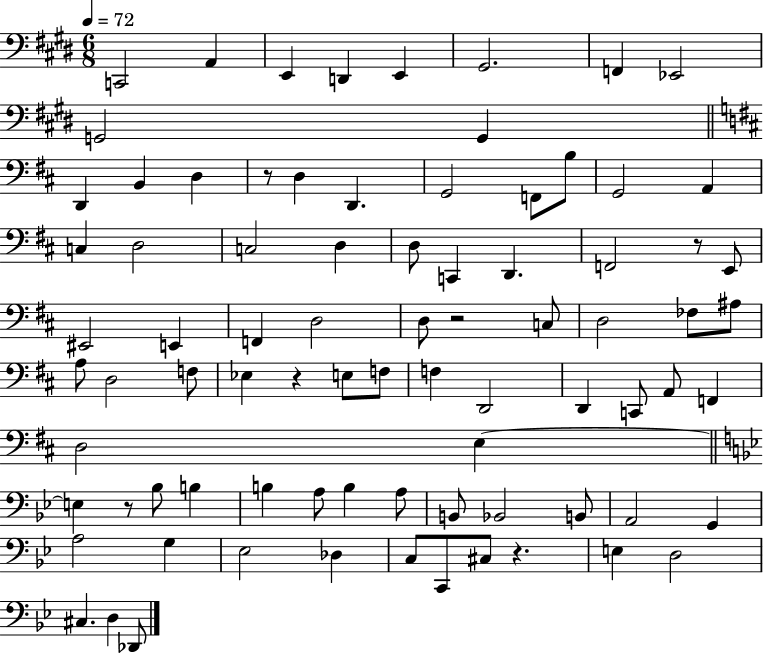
{
  \clef bass
  \numericTimeSignature
  \time 6/8
  \key e \major
  \tempo 4 = 72
  c,2 a,4 | e,4 d,4 e,4 | gis,2. | f,4 ees,2 | \break g,2 g,4 | \bar "||" \break \key d \major d,4 b,4 d4 | r8 d4 d,4. | g,2 f,8 b8 | g,2 a,4 | \break c4 d2 | c2 d4 | d8 c,4 d,4. | f,2 r8 e,8 | \break eis,2 e,4 | f,4 d2 | d8 r2 c8 | d2 fes8 ais8 | \break a8 d2 f8 | ees4 r4 e8 f8 | f4 d,2 | d,4 c,8 a,8 f,4 | \break d2 e4~ | \bar "||" \break \key g \minor e4 r8 bes8 b4 | b4 a8 b4 a8 | b,8 bes,2 b,8 | a,2 g,4 | \break a2 g4 | ees2 des4 | c8 c,8 cis8 r4. | e4 d2 | \break cis4. d4 des,8 | \bar "|."
}